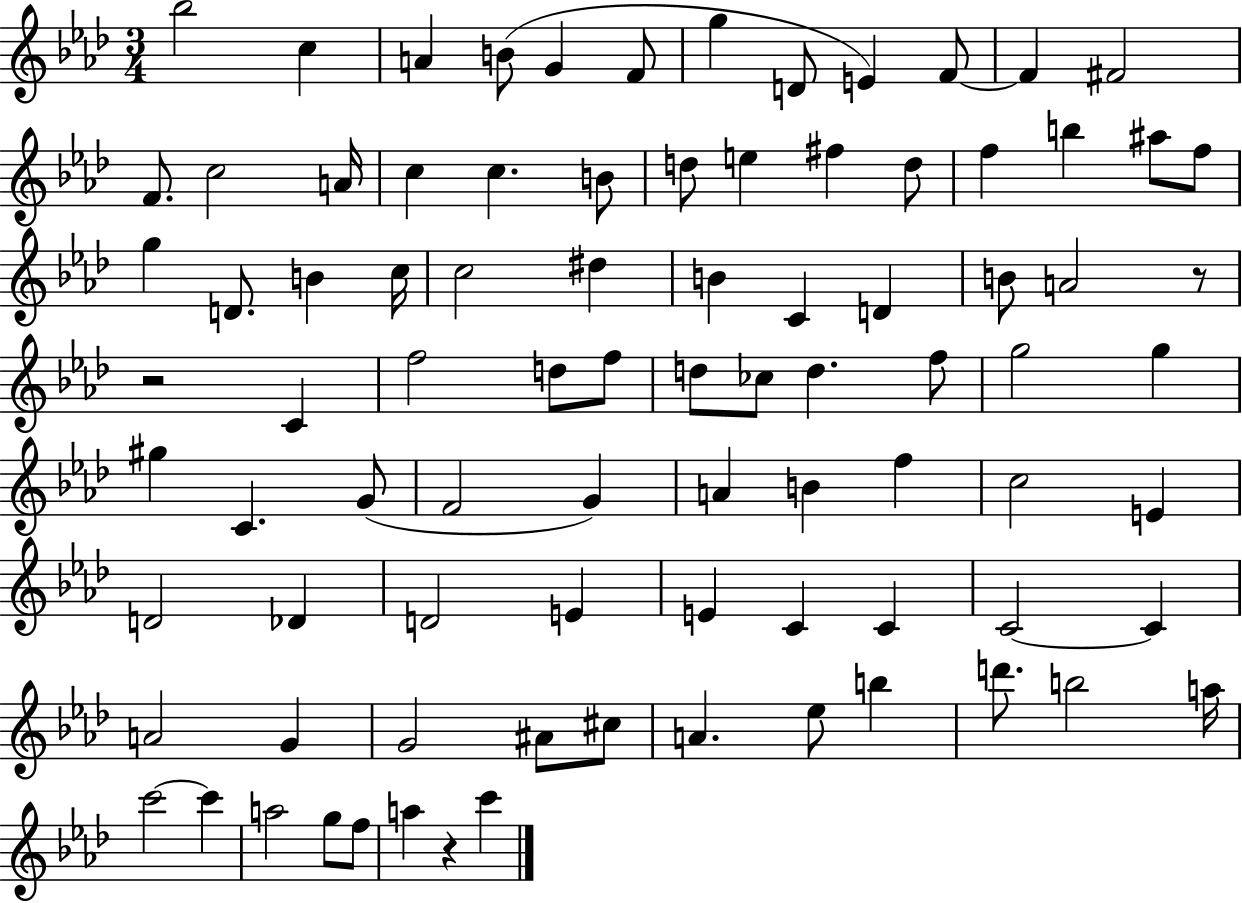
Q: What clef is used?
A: treble